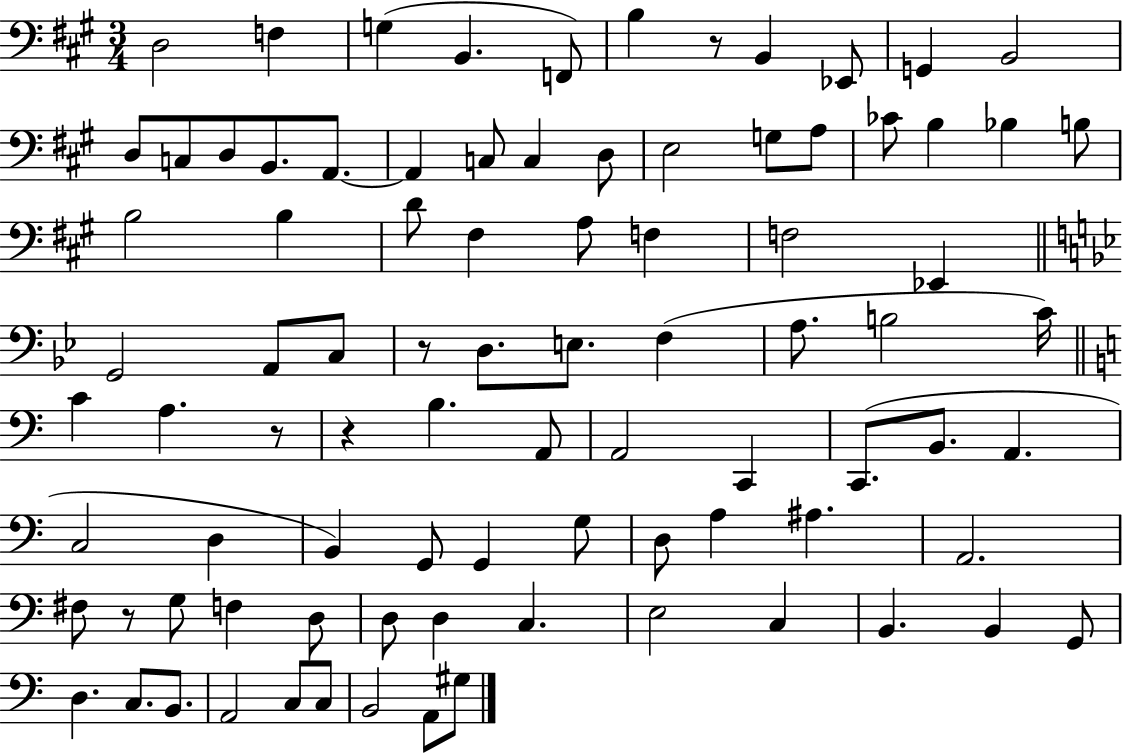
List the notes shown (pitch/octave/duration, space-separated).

D3/h F3/q G3/q B2/q. F2/e B3/q R/e B2/q Eb2/e G2/q B2/h D3/e C3/e D3/e B2/e. A2/e. A2/q C3/e C3/q D3/e E3/h G3/e A3/e Cb4/e B3/q Bb3/q B3/e B3/h B3/q D4/e F#3/q A3/e F3/q F3/h Eb2/q G2/h A2/e C3/e R/e D3/e. E3/e. F3/q A3/e. B3/h C4/s C4/q A3/q. R/e R/q B3/q. A2/e A2/h C2/q C2/e. B2/e. A2/q. C3/h D3/q B2/q G2/e G2/q G3/e D3/e A3/q A#3/q. A2/h. F#3/e R/e G3/e F3/q D3/e D3/e D3/q C3/q. E3/h C3/q B2/q. B2/q G2/e D3/q. C3/e. B2/e. A2/h C3/e C3/e B2/h A2/e G#3/e